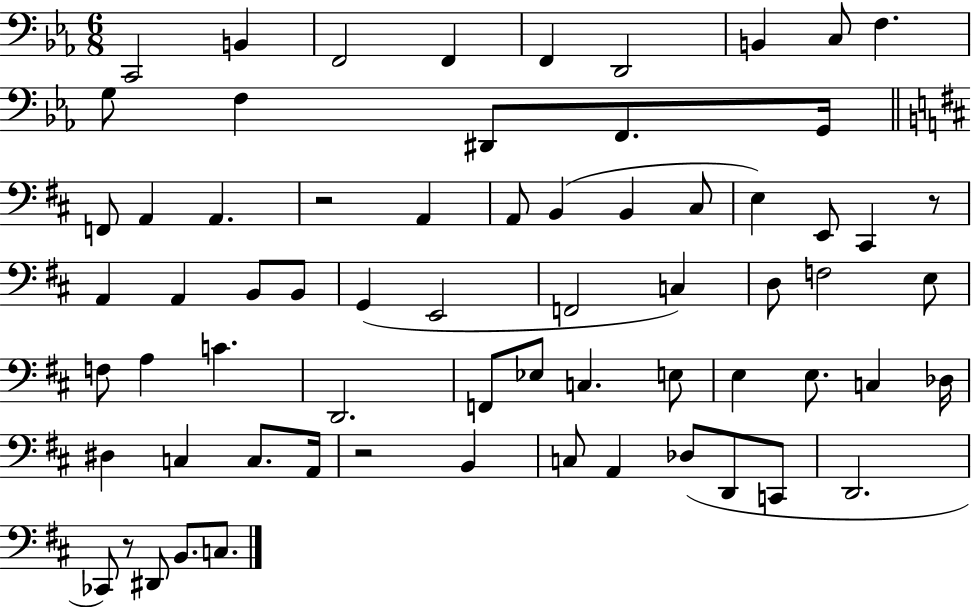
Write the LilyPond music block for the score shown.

{
  \clef bass
  \numericTimeSignature
  \time 6/8
  \key ees \major
  c,2 b,4 | f,2 f,4 | f,4 d,2 | b,4 c8 f4. | \break g8 f4 dis,8 f,8. g,16 | \bar "||" \break \key b \minor f,8 a,4 a,4. | r2 a,4 | a,8 b,4( b,4 cis8 | e4) e,8 cis,4 r8 | \break a,4 a,4 b,8 b,8 | g,4( e,2 | f,2 c4) | d8 f2 e8 | \break f8 a4 c'4. | d,2. | f,8 ees8 c4. e8 | e4 e8. c4 des16 | \break dis4 c4 c8. a,16 | r2 b,4 | c8 a,4 des8( d,8 c,8 | d,2. | \break ces,8) r8 dis,8 b,8. c8. | \bar "|."
}